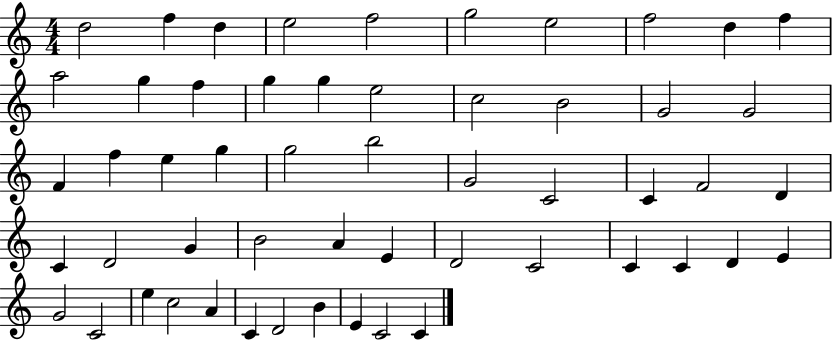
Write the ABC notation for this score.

X:1
T:
M:4/4
L:1/8
K:C
d4 f2 d2 | e4 f4 | g4 e4 | f4 d2 f2 |
a4 g2 f2 | g2 g2 e4 | c4 B4 | G4 G4 |
F2 f2 e2 g2 | g4 b4 | G4 C4 | C2 F4 D2 |
C2 D4 G2 | B4 A2 E2 | D4 C4 | C2 C2 D2 E2 |
G4 C4 | e2 c4 A2 | C2 D4 B2 | E2 C4 C2 |]